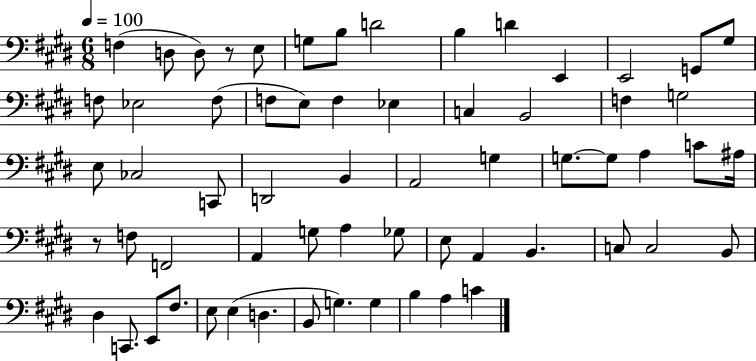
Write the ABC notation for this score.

X:1
T:
M:6/8
L:1/8
Q:1/4=100
K:E clef=bass
(=F,2 =D, =D,) z E, | =G, B, =D4 | B,2 =D2 E,,2 | E,,4 =G,, ^G, |
=F, _E,4 (=F, | =F, E,) =F,2 _E,2 | =C,2 B,,4 | =F,2 =G,4 |
E, _C,4 =C,, | =D,,4 B,,2 | A,,4 =G,2 | =G,3/2- =G, A,2 =C ^A,/2 |
z =F, =F,,4 | A,,2 =G, A,2 _G, | E, A,,2 B,,3 | =C, =C,4 B,, |
D,2 =C,,3/2 E,, F,3/2 | E, (E,2 =D,3 | B,, =G,3) =G,2 | B,2 A,2 =C2 |]